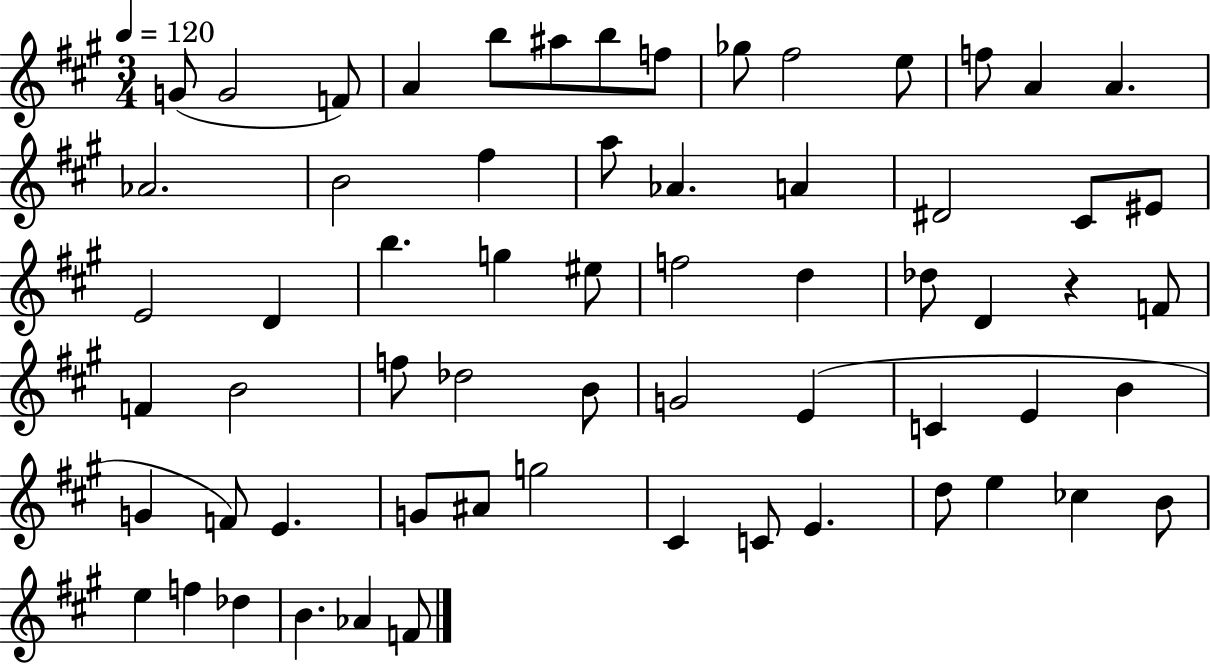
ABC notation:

X:1
T:
M:3/4
L:1/8
Q:1/4=120
K:A
(=G =G4 =F) | A2 b ^a b =f | _g f4 e | =f A2 A3 |
_A6 | B4 f2 | a _A3 =A2 | ^D4 C ^E |
E4 D2 | b3 =g2 ^e | =f4 d2 | _d =D2 z2 =F |
=F2 B4 | =f _d4 B | =G4 (E2 | =C2 E2 B2 |
=G2 =F) E3 | =G ^A =g4 | C2 =C E3 | d e2 _c2 B |
e2 =f2 _d2 | B3 _A2 =F |]